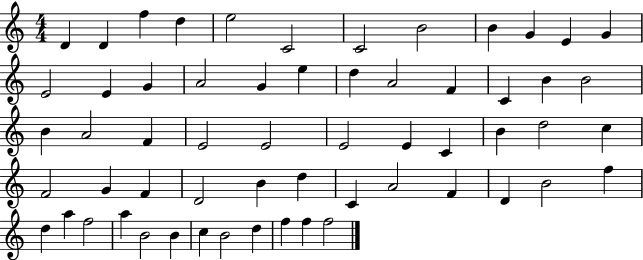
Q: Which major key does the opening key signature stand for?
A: C major